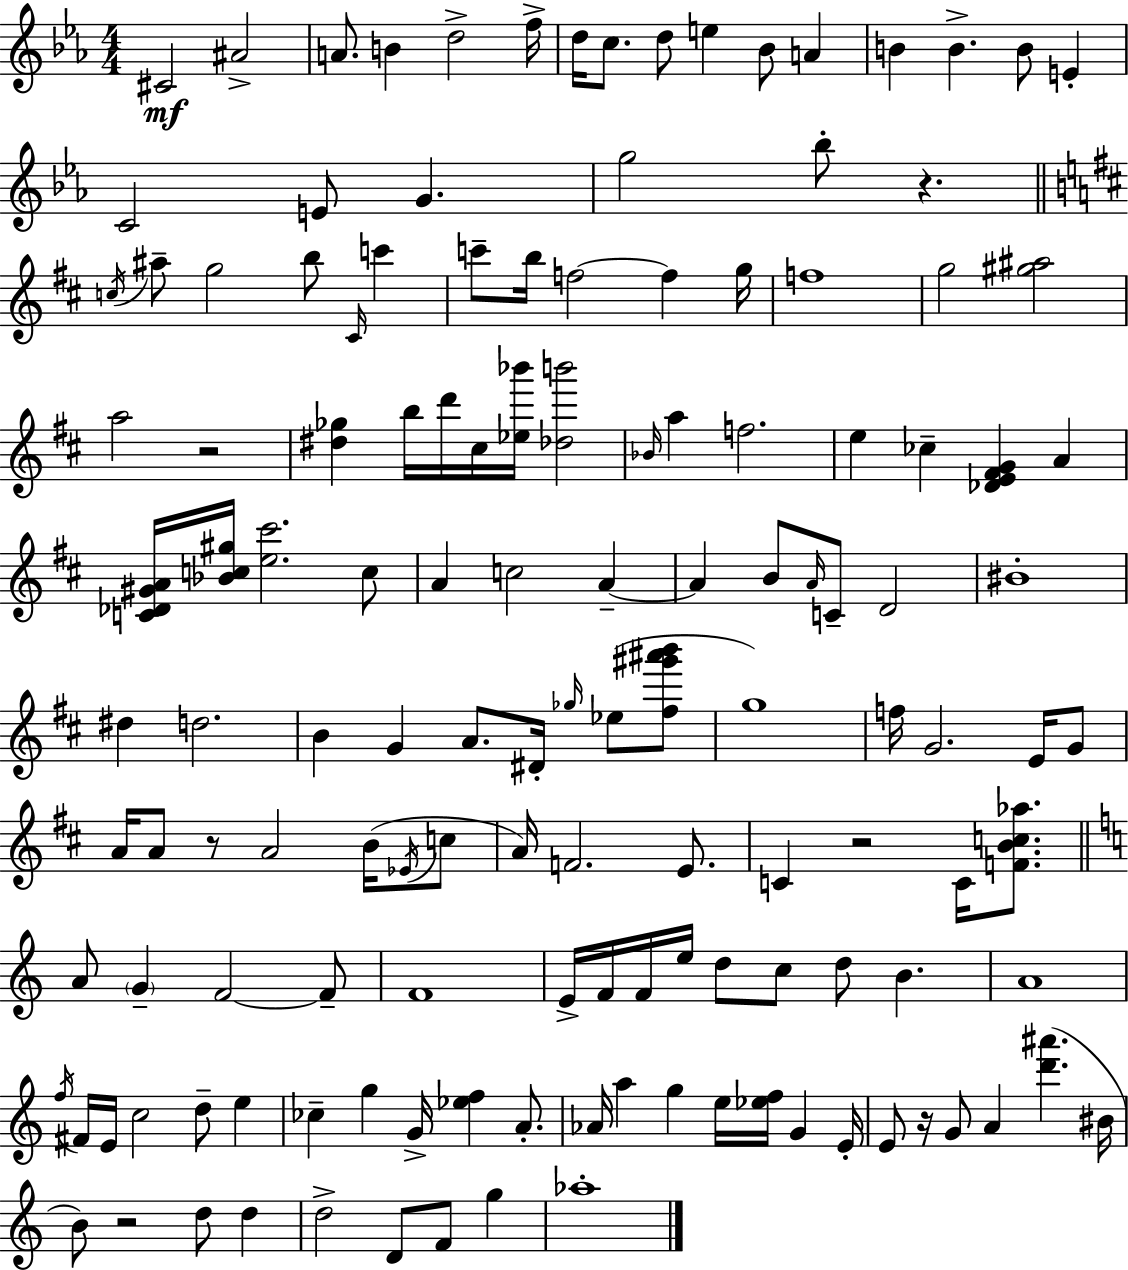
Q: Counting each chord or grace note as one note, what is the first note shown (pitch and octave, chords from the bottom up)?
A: C#4